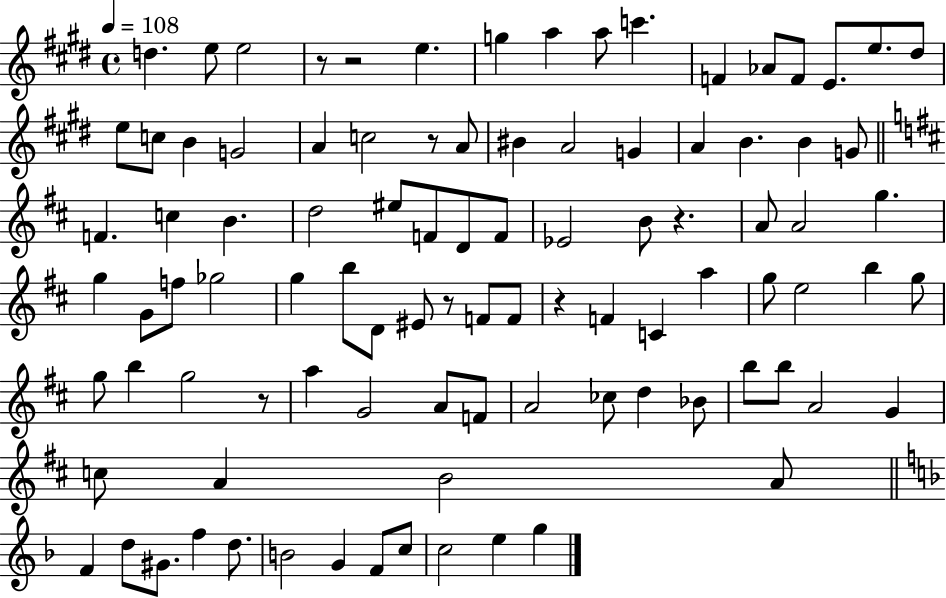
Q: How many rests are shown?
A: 7